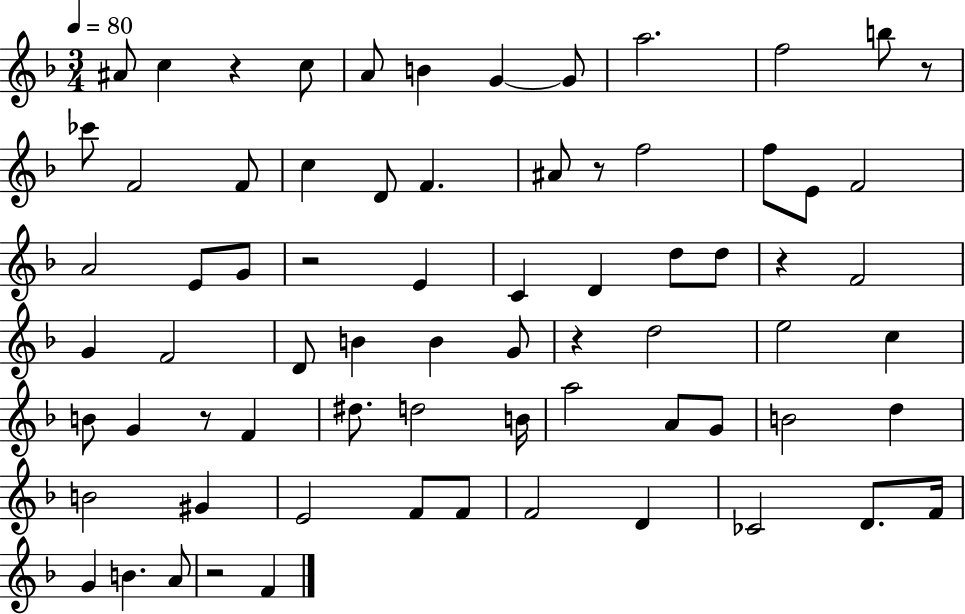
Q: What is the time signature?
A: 3/4